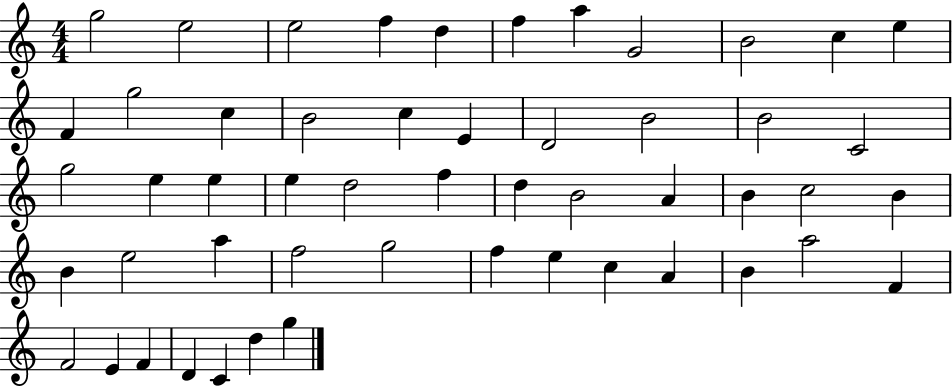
G5/h E5/h E5/h F5/q D5/q F5/q A5/q G4/h B4/h C5/q E5/q F4/q G5/h C5/q B4/h C5/q E4/q D4/h B4/h B4/h C4/h G5/h E5/q E5/q E5/q D5/h F5/q D5/q B4/h A4/q B4/q C5/h B4/q B4/q E5/h A5/q F5/h G5/h F5/q E5/q C5/q A4/q B4/q A5/h F4/q F4/h E4/q F4/q D4/q C4/q D5/q G5/q